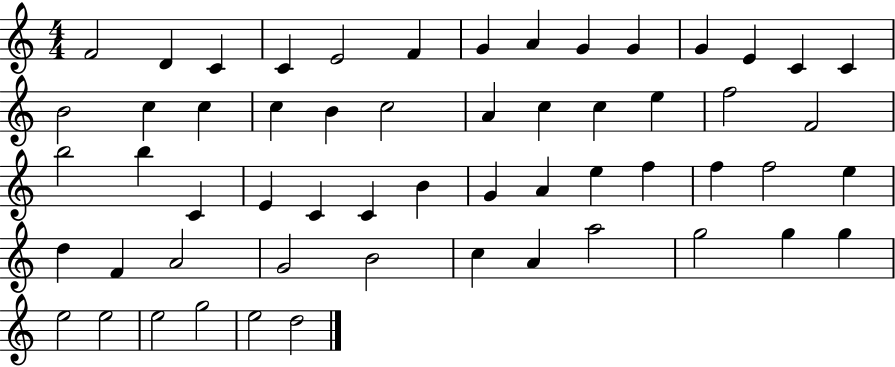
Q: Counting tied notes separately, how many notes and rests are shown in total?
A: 57